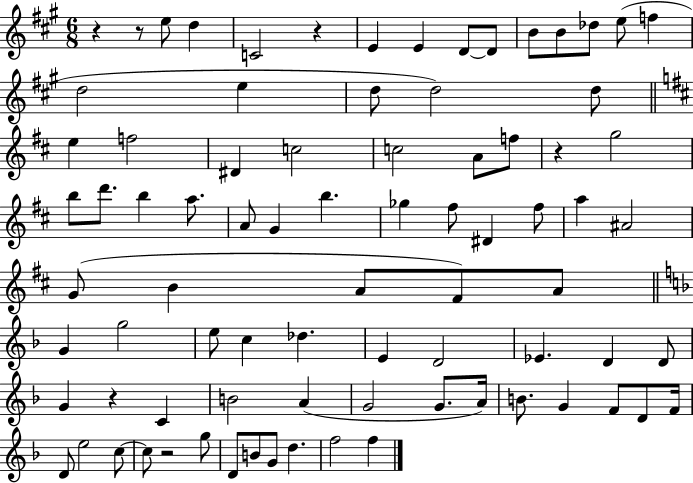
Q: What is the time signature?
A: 6/8